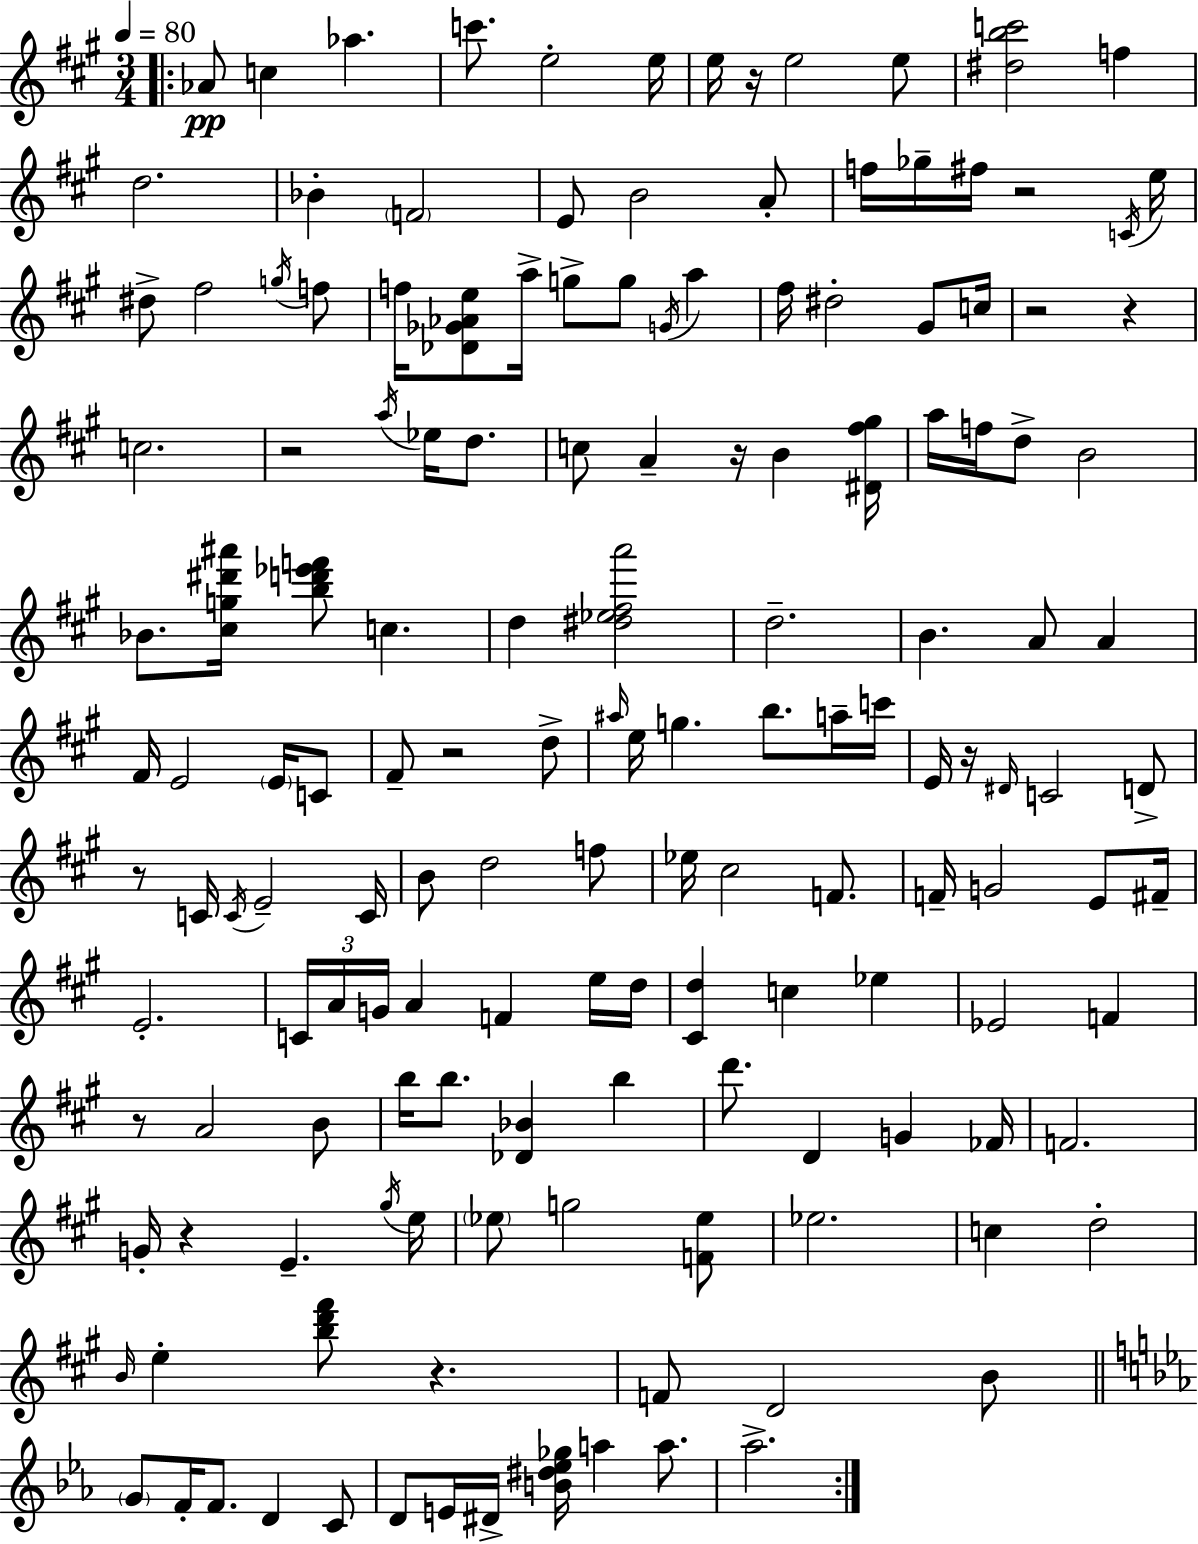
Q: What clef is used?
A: treble